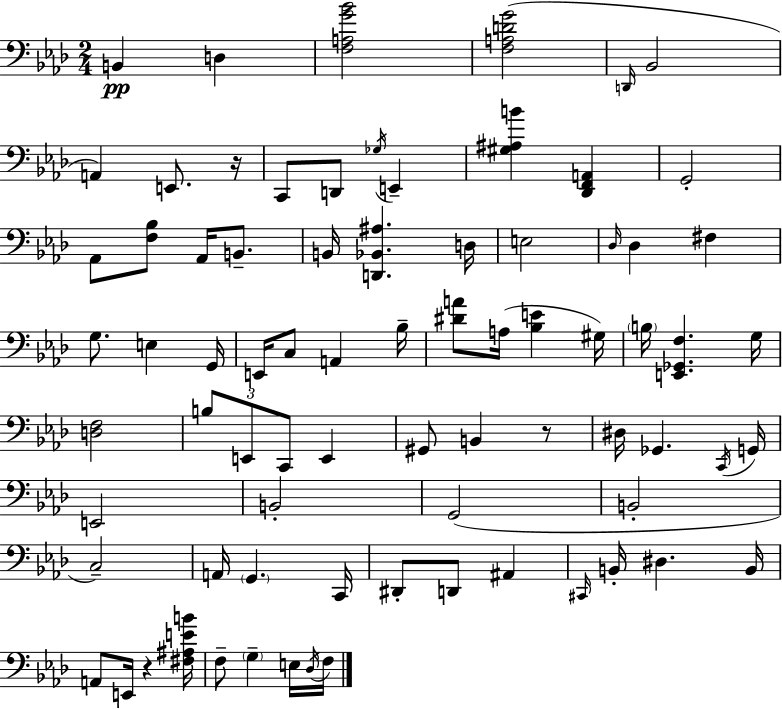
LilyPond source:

{
  \clef bass
  \numericTimeSignature
  \time 2/4
  \key f \minor
  b,4\pp d4 | <f a g' bes'>2 | <f a d' g'>2( | \grace { d,16 } bes,2 | \break a,4) e,8. r16 | c,8 d,8 \acciaccatura { ges16 } e,4-- | <gis ais b'>4 <des, f, a,>4 | g,2-. | \break aes,8 <f bes>8 aes,16 b,8.-- | b,16 <d, bes, ais>4. d16 | e2 | \grace { des16 } des4 fis4 | \break g8. e4 g,16 | e,16 c8 a,4 bes16-- | <dis' a'>8 a16( <bes e'>4 gis16) | \parenthesize b16 <e, ges, f>4. g16 | \break <d f>2 | \tuplet 3/2 { b8 e,8 c,8 } e,4 | gis,8 b,4 r8 | dis16 ges,4. \acciaccatura { c,16 } g,16 | \break e,2 | b,2-. | g,2( | b,2-. | \break c2--) | a,16 \parenthesize g,4. c,16 | dis,8-. d,8 ais,4 | \grace { cis,16 } b,16-. dis4. b,16 | \break a,8 e,16 r4 <fis ais e' b'>16 | f8-- \parenthesize g4-- e16 \acciaccatura { des16 } f16 | \bar "|."
}